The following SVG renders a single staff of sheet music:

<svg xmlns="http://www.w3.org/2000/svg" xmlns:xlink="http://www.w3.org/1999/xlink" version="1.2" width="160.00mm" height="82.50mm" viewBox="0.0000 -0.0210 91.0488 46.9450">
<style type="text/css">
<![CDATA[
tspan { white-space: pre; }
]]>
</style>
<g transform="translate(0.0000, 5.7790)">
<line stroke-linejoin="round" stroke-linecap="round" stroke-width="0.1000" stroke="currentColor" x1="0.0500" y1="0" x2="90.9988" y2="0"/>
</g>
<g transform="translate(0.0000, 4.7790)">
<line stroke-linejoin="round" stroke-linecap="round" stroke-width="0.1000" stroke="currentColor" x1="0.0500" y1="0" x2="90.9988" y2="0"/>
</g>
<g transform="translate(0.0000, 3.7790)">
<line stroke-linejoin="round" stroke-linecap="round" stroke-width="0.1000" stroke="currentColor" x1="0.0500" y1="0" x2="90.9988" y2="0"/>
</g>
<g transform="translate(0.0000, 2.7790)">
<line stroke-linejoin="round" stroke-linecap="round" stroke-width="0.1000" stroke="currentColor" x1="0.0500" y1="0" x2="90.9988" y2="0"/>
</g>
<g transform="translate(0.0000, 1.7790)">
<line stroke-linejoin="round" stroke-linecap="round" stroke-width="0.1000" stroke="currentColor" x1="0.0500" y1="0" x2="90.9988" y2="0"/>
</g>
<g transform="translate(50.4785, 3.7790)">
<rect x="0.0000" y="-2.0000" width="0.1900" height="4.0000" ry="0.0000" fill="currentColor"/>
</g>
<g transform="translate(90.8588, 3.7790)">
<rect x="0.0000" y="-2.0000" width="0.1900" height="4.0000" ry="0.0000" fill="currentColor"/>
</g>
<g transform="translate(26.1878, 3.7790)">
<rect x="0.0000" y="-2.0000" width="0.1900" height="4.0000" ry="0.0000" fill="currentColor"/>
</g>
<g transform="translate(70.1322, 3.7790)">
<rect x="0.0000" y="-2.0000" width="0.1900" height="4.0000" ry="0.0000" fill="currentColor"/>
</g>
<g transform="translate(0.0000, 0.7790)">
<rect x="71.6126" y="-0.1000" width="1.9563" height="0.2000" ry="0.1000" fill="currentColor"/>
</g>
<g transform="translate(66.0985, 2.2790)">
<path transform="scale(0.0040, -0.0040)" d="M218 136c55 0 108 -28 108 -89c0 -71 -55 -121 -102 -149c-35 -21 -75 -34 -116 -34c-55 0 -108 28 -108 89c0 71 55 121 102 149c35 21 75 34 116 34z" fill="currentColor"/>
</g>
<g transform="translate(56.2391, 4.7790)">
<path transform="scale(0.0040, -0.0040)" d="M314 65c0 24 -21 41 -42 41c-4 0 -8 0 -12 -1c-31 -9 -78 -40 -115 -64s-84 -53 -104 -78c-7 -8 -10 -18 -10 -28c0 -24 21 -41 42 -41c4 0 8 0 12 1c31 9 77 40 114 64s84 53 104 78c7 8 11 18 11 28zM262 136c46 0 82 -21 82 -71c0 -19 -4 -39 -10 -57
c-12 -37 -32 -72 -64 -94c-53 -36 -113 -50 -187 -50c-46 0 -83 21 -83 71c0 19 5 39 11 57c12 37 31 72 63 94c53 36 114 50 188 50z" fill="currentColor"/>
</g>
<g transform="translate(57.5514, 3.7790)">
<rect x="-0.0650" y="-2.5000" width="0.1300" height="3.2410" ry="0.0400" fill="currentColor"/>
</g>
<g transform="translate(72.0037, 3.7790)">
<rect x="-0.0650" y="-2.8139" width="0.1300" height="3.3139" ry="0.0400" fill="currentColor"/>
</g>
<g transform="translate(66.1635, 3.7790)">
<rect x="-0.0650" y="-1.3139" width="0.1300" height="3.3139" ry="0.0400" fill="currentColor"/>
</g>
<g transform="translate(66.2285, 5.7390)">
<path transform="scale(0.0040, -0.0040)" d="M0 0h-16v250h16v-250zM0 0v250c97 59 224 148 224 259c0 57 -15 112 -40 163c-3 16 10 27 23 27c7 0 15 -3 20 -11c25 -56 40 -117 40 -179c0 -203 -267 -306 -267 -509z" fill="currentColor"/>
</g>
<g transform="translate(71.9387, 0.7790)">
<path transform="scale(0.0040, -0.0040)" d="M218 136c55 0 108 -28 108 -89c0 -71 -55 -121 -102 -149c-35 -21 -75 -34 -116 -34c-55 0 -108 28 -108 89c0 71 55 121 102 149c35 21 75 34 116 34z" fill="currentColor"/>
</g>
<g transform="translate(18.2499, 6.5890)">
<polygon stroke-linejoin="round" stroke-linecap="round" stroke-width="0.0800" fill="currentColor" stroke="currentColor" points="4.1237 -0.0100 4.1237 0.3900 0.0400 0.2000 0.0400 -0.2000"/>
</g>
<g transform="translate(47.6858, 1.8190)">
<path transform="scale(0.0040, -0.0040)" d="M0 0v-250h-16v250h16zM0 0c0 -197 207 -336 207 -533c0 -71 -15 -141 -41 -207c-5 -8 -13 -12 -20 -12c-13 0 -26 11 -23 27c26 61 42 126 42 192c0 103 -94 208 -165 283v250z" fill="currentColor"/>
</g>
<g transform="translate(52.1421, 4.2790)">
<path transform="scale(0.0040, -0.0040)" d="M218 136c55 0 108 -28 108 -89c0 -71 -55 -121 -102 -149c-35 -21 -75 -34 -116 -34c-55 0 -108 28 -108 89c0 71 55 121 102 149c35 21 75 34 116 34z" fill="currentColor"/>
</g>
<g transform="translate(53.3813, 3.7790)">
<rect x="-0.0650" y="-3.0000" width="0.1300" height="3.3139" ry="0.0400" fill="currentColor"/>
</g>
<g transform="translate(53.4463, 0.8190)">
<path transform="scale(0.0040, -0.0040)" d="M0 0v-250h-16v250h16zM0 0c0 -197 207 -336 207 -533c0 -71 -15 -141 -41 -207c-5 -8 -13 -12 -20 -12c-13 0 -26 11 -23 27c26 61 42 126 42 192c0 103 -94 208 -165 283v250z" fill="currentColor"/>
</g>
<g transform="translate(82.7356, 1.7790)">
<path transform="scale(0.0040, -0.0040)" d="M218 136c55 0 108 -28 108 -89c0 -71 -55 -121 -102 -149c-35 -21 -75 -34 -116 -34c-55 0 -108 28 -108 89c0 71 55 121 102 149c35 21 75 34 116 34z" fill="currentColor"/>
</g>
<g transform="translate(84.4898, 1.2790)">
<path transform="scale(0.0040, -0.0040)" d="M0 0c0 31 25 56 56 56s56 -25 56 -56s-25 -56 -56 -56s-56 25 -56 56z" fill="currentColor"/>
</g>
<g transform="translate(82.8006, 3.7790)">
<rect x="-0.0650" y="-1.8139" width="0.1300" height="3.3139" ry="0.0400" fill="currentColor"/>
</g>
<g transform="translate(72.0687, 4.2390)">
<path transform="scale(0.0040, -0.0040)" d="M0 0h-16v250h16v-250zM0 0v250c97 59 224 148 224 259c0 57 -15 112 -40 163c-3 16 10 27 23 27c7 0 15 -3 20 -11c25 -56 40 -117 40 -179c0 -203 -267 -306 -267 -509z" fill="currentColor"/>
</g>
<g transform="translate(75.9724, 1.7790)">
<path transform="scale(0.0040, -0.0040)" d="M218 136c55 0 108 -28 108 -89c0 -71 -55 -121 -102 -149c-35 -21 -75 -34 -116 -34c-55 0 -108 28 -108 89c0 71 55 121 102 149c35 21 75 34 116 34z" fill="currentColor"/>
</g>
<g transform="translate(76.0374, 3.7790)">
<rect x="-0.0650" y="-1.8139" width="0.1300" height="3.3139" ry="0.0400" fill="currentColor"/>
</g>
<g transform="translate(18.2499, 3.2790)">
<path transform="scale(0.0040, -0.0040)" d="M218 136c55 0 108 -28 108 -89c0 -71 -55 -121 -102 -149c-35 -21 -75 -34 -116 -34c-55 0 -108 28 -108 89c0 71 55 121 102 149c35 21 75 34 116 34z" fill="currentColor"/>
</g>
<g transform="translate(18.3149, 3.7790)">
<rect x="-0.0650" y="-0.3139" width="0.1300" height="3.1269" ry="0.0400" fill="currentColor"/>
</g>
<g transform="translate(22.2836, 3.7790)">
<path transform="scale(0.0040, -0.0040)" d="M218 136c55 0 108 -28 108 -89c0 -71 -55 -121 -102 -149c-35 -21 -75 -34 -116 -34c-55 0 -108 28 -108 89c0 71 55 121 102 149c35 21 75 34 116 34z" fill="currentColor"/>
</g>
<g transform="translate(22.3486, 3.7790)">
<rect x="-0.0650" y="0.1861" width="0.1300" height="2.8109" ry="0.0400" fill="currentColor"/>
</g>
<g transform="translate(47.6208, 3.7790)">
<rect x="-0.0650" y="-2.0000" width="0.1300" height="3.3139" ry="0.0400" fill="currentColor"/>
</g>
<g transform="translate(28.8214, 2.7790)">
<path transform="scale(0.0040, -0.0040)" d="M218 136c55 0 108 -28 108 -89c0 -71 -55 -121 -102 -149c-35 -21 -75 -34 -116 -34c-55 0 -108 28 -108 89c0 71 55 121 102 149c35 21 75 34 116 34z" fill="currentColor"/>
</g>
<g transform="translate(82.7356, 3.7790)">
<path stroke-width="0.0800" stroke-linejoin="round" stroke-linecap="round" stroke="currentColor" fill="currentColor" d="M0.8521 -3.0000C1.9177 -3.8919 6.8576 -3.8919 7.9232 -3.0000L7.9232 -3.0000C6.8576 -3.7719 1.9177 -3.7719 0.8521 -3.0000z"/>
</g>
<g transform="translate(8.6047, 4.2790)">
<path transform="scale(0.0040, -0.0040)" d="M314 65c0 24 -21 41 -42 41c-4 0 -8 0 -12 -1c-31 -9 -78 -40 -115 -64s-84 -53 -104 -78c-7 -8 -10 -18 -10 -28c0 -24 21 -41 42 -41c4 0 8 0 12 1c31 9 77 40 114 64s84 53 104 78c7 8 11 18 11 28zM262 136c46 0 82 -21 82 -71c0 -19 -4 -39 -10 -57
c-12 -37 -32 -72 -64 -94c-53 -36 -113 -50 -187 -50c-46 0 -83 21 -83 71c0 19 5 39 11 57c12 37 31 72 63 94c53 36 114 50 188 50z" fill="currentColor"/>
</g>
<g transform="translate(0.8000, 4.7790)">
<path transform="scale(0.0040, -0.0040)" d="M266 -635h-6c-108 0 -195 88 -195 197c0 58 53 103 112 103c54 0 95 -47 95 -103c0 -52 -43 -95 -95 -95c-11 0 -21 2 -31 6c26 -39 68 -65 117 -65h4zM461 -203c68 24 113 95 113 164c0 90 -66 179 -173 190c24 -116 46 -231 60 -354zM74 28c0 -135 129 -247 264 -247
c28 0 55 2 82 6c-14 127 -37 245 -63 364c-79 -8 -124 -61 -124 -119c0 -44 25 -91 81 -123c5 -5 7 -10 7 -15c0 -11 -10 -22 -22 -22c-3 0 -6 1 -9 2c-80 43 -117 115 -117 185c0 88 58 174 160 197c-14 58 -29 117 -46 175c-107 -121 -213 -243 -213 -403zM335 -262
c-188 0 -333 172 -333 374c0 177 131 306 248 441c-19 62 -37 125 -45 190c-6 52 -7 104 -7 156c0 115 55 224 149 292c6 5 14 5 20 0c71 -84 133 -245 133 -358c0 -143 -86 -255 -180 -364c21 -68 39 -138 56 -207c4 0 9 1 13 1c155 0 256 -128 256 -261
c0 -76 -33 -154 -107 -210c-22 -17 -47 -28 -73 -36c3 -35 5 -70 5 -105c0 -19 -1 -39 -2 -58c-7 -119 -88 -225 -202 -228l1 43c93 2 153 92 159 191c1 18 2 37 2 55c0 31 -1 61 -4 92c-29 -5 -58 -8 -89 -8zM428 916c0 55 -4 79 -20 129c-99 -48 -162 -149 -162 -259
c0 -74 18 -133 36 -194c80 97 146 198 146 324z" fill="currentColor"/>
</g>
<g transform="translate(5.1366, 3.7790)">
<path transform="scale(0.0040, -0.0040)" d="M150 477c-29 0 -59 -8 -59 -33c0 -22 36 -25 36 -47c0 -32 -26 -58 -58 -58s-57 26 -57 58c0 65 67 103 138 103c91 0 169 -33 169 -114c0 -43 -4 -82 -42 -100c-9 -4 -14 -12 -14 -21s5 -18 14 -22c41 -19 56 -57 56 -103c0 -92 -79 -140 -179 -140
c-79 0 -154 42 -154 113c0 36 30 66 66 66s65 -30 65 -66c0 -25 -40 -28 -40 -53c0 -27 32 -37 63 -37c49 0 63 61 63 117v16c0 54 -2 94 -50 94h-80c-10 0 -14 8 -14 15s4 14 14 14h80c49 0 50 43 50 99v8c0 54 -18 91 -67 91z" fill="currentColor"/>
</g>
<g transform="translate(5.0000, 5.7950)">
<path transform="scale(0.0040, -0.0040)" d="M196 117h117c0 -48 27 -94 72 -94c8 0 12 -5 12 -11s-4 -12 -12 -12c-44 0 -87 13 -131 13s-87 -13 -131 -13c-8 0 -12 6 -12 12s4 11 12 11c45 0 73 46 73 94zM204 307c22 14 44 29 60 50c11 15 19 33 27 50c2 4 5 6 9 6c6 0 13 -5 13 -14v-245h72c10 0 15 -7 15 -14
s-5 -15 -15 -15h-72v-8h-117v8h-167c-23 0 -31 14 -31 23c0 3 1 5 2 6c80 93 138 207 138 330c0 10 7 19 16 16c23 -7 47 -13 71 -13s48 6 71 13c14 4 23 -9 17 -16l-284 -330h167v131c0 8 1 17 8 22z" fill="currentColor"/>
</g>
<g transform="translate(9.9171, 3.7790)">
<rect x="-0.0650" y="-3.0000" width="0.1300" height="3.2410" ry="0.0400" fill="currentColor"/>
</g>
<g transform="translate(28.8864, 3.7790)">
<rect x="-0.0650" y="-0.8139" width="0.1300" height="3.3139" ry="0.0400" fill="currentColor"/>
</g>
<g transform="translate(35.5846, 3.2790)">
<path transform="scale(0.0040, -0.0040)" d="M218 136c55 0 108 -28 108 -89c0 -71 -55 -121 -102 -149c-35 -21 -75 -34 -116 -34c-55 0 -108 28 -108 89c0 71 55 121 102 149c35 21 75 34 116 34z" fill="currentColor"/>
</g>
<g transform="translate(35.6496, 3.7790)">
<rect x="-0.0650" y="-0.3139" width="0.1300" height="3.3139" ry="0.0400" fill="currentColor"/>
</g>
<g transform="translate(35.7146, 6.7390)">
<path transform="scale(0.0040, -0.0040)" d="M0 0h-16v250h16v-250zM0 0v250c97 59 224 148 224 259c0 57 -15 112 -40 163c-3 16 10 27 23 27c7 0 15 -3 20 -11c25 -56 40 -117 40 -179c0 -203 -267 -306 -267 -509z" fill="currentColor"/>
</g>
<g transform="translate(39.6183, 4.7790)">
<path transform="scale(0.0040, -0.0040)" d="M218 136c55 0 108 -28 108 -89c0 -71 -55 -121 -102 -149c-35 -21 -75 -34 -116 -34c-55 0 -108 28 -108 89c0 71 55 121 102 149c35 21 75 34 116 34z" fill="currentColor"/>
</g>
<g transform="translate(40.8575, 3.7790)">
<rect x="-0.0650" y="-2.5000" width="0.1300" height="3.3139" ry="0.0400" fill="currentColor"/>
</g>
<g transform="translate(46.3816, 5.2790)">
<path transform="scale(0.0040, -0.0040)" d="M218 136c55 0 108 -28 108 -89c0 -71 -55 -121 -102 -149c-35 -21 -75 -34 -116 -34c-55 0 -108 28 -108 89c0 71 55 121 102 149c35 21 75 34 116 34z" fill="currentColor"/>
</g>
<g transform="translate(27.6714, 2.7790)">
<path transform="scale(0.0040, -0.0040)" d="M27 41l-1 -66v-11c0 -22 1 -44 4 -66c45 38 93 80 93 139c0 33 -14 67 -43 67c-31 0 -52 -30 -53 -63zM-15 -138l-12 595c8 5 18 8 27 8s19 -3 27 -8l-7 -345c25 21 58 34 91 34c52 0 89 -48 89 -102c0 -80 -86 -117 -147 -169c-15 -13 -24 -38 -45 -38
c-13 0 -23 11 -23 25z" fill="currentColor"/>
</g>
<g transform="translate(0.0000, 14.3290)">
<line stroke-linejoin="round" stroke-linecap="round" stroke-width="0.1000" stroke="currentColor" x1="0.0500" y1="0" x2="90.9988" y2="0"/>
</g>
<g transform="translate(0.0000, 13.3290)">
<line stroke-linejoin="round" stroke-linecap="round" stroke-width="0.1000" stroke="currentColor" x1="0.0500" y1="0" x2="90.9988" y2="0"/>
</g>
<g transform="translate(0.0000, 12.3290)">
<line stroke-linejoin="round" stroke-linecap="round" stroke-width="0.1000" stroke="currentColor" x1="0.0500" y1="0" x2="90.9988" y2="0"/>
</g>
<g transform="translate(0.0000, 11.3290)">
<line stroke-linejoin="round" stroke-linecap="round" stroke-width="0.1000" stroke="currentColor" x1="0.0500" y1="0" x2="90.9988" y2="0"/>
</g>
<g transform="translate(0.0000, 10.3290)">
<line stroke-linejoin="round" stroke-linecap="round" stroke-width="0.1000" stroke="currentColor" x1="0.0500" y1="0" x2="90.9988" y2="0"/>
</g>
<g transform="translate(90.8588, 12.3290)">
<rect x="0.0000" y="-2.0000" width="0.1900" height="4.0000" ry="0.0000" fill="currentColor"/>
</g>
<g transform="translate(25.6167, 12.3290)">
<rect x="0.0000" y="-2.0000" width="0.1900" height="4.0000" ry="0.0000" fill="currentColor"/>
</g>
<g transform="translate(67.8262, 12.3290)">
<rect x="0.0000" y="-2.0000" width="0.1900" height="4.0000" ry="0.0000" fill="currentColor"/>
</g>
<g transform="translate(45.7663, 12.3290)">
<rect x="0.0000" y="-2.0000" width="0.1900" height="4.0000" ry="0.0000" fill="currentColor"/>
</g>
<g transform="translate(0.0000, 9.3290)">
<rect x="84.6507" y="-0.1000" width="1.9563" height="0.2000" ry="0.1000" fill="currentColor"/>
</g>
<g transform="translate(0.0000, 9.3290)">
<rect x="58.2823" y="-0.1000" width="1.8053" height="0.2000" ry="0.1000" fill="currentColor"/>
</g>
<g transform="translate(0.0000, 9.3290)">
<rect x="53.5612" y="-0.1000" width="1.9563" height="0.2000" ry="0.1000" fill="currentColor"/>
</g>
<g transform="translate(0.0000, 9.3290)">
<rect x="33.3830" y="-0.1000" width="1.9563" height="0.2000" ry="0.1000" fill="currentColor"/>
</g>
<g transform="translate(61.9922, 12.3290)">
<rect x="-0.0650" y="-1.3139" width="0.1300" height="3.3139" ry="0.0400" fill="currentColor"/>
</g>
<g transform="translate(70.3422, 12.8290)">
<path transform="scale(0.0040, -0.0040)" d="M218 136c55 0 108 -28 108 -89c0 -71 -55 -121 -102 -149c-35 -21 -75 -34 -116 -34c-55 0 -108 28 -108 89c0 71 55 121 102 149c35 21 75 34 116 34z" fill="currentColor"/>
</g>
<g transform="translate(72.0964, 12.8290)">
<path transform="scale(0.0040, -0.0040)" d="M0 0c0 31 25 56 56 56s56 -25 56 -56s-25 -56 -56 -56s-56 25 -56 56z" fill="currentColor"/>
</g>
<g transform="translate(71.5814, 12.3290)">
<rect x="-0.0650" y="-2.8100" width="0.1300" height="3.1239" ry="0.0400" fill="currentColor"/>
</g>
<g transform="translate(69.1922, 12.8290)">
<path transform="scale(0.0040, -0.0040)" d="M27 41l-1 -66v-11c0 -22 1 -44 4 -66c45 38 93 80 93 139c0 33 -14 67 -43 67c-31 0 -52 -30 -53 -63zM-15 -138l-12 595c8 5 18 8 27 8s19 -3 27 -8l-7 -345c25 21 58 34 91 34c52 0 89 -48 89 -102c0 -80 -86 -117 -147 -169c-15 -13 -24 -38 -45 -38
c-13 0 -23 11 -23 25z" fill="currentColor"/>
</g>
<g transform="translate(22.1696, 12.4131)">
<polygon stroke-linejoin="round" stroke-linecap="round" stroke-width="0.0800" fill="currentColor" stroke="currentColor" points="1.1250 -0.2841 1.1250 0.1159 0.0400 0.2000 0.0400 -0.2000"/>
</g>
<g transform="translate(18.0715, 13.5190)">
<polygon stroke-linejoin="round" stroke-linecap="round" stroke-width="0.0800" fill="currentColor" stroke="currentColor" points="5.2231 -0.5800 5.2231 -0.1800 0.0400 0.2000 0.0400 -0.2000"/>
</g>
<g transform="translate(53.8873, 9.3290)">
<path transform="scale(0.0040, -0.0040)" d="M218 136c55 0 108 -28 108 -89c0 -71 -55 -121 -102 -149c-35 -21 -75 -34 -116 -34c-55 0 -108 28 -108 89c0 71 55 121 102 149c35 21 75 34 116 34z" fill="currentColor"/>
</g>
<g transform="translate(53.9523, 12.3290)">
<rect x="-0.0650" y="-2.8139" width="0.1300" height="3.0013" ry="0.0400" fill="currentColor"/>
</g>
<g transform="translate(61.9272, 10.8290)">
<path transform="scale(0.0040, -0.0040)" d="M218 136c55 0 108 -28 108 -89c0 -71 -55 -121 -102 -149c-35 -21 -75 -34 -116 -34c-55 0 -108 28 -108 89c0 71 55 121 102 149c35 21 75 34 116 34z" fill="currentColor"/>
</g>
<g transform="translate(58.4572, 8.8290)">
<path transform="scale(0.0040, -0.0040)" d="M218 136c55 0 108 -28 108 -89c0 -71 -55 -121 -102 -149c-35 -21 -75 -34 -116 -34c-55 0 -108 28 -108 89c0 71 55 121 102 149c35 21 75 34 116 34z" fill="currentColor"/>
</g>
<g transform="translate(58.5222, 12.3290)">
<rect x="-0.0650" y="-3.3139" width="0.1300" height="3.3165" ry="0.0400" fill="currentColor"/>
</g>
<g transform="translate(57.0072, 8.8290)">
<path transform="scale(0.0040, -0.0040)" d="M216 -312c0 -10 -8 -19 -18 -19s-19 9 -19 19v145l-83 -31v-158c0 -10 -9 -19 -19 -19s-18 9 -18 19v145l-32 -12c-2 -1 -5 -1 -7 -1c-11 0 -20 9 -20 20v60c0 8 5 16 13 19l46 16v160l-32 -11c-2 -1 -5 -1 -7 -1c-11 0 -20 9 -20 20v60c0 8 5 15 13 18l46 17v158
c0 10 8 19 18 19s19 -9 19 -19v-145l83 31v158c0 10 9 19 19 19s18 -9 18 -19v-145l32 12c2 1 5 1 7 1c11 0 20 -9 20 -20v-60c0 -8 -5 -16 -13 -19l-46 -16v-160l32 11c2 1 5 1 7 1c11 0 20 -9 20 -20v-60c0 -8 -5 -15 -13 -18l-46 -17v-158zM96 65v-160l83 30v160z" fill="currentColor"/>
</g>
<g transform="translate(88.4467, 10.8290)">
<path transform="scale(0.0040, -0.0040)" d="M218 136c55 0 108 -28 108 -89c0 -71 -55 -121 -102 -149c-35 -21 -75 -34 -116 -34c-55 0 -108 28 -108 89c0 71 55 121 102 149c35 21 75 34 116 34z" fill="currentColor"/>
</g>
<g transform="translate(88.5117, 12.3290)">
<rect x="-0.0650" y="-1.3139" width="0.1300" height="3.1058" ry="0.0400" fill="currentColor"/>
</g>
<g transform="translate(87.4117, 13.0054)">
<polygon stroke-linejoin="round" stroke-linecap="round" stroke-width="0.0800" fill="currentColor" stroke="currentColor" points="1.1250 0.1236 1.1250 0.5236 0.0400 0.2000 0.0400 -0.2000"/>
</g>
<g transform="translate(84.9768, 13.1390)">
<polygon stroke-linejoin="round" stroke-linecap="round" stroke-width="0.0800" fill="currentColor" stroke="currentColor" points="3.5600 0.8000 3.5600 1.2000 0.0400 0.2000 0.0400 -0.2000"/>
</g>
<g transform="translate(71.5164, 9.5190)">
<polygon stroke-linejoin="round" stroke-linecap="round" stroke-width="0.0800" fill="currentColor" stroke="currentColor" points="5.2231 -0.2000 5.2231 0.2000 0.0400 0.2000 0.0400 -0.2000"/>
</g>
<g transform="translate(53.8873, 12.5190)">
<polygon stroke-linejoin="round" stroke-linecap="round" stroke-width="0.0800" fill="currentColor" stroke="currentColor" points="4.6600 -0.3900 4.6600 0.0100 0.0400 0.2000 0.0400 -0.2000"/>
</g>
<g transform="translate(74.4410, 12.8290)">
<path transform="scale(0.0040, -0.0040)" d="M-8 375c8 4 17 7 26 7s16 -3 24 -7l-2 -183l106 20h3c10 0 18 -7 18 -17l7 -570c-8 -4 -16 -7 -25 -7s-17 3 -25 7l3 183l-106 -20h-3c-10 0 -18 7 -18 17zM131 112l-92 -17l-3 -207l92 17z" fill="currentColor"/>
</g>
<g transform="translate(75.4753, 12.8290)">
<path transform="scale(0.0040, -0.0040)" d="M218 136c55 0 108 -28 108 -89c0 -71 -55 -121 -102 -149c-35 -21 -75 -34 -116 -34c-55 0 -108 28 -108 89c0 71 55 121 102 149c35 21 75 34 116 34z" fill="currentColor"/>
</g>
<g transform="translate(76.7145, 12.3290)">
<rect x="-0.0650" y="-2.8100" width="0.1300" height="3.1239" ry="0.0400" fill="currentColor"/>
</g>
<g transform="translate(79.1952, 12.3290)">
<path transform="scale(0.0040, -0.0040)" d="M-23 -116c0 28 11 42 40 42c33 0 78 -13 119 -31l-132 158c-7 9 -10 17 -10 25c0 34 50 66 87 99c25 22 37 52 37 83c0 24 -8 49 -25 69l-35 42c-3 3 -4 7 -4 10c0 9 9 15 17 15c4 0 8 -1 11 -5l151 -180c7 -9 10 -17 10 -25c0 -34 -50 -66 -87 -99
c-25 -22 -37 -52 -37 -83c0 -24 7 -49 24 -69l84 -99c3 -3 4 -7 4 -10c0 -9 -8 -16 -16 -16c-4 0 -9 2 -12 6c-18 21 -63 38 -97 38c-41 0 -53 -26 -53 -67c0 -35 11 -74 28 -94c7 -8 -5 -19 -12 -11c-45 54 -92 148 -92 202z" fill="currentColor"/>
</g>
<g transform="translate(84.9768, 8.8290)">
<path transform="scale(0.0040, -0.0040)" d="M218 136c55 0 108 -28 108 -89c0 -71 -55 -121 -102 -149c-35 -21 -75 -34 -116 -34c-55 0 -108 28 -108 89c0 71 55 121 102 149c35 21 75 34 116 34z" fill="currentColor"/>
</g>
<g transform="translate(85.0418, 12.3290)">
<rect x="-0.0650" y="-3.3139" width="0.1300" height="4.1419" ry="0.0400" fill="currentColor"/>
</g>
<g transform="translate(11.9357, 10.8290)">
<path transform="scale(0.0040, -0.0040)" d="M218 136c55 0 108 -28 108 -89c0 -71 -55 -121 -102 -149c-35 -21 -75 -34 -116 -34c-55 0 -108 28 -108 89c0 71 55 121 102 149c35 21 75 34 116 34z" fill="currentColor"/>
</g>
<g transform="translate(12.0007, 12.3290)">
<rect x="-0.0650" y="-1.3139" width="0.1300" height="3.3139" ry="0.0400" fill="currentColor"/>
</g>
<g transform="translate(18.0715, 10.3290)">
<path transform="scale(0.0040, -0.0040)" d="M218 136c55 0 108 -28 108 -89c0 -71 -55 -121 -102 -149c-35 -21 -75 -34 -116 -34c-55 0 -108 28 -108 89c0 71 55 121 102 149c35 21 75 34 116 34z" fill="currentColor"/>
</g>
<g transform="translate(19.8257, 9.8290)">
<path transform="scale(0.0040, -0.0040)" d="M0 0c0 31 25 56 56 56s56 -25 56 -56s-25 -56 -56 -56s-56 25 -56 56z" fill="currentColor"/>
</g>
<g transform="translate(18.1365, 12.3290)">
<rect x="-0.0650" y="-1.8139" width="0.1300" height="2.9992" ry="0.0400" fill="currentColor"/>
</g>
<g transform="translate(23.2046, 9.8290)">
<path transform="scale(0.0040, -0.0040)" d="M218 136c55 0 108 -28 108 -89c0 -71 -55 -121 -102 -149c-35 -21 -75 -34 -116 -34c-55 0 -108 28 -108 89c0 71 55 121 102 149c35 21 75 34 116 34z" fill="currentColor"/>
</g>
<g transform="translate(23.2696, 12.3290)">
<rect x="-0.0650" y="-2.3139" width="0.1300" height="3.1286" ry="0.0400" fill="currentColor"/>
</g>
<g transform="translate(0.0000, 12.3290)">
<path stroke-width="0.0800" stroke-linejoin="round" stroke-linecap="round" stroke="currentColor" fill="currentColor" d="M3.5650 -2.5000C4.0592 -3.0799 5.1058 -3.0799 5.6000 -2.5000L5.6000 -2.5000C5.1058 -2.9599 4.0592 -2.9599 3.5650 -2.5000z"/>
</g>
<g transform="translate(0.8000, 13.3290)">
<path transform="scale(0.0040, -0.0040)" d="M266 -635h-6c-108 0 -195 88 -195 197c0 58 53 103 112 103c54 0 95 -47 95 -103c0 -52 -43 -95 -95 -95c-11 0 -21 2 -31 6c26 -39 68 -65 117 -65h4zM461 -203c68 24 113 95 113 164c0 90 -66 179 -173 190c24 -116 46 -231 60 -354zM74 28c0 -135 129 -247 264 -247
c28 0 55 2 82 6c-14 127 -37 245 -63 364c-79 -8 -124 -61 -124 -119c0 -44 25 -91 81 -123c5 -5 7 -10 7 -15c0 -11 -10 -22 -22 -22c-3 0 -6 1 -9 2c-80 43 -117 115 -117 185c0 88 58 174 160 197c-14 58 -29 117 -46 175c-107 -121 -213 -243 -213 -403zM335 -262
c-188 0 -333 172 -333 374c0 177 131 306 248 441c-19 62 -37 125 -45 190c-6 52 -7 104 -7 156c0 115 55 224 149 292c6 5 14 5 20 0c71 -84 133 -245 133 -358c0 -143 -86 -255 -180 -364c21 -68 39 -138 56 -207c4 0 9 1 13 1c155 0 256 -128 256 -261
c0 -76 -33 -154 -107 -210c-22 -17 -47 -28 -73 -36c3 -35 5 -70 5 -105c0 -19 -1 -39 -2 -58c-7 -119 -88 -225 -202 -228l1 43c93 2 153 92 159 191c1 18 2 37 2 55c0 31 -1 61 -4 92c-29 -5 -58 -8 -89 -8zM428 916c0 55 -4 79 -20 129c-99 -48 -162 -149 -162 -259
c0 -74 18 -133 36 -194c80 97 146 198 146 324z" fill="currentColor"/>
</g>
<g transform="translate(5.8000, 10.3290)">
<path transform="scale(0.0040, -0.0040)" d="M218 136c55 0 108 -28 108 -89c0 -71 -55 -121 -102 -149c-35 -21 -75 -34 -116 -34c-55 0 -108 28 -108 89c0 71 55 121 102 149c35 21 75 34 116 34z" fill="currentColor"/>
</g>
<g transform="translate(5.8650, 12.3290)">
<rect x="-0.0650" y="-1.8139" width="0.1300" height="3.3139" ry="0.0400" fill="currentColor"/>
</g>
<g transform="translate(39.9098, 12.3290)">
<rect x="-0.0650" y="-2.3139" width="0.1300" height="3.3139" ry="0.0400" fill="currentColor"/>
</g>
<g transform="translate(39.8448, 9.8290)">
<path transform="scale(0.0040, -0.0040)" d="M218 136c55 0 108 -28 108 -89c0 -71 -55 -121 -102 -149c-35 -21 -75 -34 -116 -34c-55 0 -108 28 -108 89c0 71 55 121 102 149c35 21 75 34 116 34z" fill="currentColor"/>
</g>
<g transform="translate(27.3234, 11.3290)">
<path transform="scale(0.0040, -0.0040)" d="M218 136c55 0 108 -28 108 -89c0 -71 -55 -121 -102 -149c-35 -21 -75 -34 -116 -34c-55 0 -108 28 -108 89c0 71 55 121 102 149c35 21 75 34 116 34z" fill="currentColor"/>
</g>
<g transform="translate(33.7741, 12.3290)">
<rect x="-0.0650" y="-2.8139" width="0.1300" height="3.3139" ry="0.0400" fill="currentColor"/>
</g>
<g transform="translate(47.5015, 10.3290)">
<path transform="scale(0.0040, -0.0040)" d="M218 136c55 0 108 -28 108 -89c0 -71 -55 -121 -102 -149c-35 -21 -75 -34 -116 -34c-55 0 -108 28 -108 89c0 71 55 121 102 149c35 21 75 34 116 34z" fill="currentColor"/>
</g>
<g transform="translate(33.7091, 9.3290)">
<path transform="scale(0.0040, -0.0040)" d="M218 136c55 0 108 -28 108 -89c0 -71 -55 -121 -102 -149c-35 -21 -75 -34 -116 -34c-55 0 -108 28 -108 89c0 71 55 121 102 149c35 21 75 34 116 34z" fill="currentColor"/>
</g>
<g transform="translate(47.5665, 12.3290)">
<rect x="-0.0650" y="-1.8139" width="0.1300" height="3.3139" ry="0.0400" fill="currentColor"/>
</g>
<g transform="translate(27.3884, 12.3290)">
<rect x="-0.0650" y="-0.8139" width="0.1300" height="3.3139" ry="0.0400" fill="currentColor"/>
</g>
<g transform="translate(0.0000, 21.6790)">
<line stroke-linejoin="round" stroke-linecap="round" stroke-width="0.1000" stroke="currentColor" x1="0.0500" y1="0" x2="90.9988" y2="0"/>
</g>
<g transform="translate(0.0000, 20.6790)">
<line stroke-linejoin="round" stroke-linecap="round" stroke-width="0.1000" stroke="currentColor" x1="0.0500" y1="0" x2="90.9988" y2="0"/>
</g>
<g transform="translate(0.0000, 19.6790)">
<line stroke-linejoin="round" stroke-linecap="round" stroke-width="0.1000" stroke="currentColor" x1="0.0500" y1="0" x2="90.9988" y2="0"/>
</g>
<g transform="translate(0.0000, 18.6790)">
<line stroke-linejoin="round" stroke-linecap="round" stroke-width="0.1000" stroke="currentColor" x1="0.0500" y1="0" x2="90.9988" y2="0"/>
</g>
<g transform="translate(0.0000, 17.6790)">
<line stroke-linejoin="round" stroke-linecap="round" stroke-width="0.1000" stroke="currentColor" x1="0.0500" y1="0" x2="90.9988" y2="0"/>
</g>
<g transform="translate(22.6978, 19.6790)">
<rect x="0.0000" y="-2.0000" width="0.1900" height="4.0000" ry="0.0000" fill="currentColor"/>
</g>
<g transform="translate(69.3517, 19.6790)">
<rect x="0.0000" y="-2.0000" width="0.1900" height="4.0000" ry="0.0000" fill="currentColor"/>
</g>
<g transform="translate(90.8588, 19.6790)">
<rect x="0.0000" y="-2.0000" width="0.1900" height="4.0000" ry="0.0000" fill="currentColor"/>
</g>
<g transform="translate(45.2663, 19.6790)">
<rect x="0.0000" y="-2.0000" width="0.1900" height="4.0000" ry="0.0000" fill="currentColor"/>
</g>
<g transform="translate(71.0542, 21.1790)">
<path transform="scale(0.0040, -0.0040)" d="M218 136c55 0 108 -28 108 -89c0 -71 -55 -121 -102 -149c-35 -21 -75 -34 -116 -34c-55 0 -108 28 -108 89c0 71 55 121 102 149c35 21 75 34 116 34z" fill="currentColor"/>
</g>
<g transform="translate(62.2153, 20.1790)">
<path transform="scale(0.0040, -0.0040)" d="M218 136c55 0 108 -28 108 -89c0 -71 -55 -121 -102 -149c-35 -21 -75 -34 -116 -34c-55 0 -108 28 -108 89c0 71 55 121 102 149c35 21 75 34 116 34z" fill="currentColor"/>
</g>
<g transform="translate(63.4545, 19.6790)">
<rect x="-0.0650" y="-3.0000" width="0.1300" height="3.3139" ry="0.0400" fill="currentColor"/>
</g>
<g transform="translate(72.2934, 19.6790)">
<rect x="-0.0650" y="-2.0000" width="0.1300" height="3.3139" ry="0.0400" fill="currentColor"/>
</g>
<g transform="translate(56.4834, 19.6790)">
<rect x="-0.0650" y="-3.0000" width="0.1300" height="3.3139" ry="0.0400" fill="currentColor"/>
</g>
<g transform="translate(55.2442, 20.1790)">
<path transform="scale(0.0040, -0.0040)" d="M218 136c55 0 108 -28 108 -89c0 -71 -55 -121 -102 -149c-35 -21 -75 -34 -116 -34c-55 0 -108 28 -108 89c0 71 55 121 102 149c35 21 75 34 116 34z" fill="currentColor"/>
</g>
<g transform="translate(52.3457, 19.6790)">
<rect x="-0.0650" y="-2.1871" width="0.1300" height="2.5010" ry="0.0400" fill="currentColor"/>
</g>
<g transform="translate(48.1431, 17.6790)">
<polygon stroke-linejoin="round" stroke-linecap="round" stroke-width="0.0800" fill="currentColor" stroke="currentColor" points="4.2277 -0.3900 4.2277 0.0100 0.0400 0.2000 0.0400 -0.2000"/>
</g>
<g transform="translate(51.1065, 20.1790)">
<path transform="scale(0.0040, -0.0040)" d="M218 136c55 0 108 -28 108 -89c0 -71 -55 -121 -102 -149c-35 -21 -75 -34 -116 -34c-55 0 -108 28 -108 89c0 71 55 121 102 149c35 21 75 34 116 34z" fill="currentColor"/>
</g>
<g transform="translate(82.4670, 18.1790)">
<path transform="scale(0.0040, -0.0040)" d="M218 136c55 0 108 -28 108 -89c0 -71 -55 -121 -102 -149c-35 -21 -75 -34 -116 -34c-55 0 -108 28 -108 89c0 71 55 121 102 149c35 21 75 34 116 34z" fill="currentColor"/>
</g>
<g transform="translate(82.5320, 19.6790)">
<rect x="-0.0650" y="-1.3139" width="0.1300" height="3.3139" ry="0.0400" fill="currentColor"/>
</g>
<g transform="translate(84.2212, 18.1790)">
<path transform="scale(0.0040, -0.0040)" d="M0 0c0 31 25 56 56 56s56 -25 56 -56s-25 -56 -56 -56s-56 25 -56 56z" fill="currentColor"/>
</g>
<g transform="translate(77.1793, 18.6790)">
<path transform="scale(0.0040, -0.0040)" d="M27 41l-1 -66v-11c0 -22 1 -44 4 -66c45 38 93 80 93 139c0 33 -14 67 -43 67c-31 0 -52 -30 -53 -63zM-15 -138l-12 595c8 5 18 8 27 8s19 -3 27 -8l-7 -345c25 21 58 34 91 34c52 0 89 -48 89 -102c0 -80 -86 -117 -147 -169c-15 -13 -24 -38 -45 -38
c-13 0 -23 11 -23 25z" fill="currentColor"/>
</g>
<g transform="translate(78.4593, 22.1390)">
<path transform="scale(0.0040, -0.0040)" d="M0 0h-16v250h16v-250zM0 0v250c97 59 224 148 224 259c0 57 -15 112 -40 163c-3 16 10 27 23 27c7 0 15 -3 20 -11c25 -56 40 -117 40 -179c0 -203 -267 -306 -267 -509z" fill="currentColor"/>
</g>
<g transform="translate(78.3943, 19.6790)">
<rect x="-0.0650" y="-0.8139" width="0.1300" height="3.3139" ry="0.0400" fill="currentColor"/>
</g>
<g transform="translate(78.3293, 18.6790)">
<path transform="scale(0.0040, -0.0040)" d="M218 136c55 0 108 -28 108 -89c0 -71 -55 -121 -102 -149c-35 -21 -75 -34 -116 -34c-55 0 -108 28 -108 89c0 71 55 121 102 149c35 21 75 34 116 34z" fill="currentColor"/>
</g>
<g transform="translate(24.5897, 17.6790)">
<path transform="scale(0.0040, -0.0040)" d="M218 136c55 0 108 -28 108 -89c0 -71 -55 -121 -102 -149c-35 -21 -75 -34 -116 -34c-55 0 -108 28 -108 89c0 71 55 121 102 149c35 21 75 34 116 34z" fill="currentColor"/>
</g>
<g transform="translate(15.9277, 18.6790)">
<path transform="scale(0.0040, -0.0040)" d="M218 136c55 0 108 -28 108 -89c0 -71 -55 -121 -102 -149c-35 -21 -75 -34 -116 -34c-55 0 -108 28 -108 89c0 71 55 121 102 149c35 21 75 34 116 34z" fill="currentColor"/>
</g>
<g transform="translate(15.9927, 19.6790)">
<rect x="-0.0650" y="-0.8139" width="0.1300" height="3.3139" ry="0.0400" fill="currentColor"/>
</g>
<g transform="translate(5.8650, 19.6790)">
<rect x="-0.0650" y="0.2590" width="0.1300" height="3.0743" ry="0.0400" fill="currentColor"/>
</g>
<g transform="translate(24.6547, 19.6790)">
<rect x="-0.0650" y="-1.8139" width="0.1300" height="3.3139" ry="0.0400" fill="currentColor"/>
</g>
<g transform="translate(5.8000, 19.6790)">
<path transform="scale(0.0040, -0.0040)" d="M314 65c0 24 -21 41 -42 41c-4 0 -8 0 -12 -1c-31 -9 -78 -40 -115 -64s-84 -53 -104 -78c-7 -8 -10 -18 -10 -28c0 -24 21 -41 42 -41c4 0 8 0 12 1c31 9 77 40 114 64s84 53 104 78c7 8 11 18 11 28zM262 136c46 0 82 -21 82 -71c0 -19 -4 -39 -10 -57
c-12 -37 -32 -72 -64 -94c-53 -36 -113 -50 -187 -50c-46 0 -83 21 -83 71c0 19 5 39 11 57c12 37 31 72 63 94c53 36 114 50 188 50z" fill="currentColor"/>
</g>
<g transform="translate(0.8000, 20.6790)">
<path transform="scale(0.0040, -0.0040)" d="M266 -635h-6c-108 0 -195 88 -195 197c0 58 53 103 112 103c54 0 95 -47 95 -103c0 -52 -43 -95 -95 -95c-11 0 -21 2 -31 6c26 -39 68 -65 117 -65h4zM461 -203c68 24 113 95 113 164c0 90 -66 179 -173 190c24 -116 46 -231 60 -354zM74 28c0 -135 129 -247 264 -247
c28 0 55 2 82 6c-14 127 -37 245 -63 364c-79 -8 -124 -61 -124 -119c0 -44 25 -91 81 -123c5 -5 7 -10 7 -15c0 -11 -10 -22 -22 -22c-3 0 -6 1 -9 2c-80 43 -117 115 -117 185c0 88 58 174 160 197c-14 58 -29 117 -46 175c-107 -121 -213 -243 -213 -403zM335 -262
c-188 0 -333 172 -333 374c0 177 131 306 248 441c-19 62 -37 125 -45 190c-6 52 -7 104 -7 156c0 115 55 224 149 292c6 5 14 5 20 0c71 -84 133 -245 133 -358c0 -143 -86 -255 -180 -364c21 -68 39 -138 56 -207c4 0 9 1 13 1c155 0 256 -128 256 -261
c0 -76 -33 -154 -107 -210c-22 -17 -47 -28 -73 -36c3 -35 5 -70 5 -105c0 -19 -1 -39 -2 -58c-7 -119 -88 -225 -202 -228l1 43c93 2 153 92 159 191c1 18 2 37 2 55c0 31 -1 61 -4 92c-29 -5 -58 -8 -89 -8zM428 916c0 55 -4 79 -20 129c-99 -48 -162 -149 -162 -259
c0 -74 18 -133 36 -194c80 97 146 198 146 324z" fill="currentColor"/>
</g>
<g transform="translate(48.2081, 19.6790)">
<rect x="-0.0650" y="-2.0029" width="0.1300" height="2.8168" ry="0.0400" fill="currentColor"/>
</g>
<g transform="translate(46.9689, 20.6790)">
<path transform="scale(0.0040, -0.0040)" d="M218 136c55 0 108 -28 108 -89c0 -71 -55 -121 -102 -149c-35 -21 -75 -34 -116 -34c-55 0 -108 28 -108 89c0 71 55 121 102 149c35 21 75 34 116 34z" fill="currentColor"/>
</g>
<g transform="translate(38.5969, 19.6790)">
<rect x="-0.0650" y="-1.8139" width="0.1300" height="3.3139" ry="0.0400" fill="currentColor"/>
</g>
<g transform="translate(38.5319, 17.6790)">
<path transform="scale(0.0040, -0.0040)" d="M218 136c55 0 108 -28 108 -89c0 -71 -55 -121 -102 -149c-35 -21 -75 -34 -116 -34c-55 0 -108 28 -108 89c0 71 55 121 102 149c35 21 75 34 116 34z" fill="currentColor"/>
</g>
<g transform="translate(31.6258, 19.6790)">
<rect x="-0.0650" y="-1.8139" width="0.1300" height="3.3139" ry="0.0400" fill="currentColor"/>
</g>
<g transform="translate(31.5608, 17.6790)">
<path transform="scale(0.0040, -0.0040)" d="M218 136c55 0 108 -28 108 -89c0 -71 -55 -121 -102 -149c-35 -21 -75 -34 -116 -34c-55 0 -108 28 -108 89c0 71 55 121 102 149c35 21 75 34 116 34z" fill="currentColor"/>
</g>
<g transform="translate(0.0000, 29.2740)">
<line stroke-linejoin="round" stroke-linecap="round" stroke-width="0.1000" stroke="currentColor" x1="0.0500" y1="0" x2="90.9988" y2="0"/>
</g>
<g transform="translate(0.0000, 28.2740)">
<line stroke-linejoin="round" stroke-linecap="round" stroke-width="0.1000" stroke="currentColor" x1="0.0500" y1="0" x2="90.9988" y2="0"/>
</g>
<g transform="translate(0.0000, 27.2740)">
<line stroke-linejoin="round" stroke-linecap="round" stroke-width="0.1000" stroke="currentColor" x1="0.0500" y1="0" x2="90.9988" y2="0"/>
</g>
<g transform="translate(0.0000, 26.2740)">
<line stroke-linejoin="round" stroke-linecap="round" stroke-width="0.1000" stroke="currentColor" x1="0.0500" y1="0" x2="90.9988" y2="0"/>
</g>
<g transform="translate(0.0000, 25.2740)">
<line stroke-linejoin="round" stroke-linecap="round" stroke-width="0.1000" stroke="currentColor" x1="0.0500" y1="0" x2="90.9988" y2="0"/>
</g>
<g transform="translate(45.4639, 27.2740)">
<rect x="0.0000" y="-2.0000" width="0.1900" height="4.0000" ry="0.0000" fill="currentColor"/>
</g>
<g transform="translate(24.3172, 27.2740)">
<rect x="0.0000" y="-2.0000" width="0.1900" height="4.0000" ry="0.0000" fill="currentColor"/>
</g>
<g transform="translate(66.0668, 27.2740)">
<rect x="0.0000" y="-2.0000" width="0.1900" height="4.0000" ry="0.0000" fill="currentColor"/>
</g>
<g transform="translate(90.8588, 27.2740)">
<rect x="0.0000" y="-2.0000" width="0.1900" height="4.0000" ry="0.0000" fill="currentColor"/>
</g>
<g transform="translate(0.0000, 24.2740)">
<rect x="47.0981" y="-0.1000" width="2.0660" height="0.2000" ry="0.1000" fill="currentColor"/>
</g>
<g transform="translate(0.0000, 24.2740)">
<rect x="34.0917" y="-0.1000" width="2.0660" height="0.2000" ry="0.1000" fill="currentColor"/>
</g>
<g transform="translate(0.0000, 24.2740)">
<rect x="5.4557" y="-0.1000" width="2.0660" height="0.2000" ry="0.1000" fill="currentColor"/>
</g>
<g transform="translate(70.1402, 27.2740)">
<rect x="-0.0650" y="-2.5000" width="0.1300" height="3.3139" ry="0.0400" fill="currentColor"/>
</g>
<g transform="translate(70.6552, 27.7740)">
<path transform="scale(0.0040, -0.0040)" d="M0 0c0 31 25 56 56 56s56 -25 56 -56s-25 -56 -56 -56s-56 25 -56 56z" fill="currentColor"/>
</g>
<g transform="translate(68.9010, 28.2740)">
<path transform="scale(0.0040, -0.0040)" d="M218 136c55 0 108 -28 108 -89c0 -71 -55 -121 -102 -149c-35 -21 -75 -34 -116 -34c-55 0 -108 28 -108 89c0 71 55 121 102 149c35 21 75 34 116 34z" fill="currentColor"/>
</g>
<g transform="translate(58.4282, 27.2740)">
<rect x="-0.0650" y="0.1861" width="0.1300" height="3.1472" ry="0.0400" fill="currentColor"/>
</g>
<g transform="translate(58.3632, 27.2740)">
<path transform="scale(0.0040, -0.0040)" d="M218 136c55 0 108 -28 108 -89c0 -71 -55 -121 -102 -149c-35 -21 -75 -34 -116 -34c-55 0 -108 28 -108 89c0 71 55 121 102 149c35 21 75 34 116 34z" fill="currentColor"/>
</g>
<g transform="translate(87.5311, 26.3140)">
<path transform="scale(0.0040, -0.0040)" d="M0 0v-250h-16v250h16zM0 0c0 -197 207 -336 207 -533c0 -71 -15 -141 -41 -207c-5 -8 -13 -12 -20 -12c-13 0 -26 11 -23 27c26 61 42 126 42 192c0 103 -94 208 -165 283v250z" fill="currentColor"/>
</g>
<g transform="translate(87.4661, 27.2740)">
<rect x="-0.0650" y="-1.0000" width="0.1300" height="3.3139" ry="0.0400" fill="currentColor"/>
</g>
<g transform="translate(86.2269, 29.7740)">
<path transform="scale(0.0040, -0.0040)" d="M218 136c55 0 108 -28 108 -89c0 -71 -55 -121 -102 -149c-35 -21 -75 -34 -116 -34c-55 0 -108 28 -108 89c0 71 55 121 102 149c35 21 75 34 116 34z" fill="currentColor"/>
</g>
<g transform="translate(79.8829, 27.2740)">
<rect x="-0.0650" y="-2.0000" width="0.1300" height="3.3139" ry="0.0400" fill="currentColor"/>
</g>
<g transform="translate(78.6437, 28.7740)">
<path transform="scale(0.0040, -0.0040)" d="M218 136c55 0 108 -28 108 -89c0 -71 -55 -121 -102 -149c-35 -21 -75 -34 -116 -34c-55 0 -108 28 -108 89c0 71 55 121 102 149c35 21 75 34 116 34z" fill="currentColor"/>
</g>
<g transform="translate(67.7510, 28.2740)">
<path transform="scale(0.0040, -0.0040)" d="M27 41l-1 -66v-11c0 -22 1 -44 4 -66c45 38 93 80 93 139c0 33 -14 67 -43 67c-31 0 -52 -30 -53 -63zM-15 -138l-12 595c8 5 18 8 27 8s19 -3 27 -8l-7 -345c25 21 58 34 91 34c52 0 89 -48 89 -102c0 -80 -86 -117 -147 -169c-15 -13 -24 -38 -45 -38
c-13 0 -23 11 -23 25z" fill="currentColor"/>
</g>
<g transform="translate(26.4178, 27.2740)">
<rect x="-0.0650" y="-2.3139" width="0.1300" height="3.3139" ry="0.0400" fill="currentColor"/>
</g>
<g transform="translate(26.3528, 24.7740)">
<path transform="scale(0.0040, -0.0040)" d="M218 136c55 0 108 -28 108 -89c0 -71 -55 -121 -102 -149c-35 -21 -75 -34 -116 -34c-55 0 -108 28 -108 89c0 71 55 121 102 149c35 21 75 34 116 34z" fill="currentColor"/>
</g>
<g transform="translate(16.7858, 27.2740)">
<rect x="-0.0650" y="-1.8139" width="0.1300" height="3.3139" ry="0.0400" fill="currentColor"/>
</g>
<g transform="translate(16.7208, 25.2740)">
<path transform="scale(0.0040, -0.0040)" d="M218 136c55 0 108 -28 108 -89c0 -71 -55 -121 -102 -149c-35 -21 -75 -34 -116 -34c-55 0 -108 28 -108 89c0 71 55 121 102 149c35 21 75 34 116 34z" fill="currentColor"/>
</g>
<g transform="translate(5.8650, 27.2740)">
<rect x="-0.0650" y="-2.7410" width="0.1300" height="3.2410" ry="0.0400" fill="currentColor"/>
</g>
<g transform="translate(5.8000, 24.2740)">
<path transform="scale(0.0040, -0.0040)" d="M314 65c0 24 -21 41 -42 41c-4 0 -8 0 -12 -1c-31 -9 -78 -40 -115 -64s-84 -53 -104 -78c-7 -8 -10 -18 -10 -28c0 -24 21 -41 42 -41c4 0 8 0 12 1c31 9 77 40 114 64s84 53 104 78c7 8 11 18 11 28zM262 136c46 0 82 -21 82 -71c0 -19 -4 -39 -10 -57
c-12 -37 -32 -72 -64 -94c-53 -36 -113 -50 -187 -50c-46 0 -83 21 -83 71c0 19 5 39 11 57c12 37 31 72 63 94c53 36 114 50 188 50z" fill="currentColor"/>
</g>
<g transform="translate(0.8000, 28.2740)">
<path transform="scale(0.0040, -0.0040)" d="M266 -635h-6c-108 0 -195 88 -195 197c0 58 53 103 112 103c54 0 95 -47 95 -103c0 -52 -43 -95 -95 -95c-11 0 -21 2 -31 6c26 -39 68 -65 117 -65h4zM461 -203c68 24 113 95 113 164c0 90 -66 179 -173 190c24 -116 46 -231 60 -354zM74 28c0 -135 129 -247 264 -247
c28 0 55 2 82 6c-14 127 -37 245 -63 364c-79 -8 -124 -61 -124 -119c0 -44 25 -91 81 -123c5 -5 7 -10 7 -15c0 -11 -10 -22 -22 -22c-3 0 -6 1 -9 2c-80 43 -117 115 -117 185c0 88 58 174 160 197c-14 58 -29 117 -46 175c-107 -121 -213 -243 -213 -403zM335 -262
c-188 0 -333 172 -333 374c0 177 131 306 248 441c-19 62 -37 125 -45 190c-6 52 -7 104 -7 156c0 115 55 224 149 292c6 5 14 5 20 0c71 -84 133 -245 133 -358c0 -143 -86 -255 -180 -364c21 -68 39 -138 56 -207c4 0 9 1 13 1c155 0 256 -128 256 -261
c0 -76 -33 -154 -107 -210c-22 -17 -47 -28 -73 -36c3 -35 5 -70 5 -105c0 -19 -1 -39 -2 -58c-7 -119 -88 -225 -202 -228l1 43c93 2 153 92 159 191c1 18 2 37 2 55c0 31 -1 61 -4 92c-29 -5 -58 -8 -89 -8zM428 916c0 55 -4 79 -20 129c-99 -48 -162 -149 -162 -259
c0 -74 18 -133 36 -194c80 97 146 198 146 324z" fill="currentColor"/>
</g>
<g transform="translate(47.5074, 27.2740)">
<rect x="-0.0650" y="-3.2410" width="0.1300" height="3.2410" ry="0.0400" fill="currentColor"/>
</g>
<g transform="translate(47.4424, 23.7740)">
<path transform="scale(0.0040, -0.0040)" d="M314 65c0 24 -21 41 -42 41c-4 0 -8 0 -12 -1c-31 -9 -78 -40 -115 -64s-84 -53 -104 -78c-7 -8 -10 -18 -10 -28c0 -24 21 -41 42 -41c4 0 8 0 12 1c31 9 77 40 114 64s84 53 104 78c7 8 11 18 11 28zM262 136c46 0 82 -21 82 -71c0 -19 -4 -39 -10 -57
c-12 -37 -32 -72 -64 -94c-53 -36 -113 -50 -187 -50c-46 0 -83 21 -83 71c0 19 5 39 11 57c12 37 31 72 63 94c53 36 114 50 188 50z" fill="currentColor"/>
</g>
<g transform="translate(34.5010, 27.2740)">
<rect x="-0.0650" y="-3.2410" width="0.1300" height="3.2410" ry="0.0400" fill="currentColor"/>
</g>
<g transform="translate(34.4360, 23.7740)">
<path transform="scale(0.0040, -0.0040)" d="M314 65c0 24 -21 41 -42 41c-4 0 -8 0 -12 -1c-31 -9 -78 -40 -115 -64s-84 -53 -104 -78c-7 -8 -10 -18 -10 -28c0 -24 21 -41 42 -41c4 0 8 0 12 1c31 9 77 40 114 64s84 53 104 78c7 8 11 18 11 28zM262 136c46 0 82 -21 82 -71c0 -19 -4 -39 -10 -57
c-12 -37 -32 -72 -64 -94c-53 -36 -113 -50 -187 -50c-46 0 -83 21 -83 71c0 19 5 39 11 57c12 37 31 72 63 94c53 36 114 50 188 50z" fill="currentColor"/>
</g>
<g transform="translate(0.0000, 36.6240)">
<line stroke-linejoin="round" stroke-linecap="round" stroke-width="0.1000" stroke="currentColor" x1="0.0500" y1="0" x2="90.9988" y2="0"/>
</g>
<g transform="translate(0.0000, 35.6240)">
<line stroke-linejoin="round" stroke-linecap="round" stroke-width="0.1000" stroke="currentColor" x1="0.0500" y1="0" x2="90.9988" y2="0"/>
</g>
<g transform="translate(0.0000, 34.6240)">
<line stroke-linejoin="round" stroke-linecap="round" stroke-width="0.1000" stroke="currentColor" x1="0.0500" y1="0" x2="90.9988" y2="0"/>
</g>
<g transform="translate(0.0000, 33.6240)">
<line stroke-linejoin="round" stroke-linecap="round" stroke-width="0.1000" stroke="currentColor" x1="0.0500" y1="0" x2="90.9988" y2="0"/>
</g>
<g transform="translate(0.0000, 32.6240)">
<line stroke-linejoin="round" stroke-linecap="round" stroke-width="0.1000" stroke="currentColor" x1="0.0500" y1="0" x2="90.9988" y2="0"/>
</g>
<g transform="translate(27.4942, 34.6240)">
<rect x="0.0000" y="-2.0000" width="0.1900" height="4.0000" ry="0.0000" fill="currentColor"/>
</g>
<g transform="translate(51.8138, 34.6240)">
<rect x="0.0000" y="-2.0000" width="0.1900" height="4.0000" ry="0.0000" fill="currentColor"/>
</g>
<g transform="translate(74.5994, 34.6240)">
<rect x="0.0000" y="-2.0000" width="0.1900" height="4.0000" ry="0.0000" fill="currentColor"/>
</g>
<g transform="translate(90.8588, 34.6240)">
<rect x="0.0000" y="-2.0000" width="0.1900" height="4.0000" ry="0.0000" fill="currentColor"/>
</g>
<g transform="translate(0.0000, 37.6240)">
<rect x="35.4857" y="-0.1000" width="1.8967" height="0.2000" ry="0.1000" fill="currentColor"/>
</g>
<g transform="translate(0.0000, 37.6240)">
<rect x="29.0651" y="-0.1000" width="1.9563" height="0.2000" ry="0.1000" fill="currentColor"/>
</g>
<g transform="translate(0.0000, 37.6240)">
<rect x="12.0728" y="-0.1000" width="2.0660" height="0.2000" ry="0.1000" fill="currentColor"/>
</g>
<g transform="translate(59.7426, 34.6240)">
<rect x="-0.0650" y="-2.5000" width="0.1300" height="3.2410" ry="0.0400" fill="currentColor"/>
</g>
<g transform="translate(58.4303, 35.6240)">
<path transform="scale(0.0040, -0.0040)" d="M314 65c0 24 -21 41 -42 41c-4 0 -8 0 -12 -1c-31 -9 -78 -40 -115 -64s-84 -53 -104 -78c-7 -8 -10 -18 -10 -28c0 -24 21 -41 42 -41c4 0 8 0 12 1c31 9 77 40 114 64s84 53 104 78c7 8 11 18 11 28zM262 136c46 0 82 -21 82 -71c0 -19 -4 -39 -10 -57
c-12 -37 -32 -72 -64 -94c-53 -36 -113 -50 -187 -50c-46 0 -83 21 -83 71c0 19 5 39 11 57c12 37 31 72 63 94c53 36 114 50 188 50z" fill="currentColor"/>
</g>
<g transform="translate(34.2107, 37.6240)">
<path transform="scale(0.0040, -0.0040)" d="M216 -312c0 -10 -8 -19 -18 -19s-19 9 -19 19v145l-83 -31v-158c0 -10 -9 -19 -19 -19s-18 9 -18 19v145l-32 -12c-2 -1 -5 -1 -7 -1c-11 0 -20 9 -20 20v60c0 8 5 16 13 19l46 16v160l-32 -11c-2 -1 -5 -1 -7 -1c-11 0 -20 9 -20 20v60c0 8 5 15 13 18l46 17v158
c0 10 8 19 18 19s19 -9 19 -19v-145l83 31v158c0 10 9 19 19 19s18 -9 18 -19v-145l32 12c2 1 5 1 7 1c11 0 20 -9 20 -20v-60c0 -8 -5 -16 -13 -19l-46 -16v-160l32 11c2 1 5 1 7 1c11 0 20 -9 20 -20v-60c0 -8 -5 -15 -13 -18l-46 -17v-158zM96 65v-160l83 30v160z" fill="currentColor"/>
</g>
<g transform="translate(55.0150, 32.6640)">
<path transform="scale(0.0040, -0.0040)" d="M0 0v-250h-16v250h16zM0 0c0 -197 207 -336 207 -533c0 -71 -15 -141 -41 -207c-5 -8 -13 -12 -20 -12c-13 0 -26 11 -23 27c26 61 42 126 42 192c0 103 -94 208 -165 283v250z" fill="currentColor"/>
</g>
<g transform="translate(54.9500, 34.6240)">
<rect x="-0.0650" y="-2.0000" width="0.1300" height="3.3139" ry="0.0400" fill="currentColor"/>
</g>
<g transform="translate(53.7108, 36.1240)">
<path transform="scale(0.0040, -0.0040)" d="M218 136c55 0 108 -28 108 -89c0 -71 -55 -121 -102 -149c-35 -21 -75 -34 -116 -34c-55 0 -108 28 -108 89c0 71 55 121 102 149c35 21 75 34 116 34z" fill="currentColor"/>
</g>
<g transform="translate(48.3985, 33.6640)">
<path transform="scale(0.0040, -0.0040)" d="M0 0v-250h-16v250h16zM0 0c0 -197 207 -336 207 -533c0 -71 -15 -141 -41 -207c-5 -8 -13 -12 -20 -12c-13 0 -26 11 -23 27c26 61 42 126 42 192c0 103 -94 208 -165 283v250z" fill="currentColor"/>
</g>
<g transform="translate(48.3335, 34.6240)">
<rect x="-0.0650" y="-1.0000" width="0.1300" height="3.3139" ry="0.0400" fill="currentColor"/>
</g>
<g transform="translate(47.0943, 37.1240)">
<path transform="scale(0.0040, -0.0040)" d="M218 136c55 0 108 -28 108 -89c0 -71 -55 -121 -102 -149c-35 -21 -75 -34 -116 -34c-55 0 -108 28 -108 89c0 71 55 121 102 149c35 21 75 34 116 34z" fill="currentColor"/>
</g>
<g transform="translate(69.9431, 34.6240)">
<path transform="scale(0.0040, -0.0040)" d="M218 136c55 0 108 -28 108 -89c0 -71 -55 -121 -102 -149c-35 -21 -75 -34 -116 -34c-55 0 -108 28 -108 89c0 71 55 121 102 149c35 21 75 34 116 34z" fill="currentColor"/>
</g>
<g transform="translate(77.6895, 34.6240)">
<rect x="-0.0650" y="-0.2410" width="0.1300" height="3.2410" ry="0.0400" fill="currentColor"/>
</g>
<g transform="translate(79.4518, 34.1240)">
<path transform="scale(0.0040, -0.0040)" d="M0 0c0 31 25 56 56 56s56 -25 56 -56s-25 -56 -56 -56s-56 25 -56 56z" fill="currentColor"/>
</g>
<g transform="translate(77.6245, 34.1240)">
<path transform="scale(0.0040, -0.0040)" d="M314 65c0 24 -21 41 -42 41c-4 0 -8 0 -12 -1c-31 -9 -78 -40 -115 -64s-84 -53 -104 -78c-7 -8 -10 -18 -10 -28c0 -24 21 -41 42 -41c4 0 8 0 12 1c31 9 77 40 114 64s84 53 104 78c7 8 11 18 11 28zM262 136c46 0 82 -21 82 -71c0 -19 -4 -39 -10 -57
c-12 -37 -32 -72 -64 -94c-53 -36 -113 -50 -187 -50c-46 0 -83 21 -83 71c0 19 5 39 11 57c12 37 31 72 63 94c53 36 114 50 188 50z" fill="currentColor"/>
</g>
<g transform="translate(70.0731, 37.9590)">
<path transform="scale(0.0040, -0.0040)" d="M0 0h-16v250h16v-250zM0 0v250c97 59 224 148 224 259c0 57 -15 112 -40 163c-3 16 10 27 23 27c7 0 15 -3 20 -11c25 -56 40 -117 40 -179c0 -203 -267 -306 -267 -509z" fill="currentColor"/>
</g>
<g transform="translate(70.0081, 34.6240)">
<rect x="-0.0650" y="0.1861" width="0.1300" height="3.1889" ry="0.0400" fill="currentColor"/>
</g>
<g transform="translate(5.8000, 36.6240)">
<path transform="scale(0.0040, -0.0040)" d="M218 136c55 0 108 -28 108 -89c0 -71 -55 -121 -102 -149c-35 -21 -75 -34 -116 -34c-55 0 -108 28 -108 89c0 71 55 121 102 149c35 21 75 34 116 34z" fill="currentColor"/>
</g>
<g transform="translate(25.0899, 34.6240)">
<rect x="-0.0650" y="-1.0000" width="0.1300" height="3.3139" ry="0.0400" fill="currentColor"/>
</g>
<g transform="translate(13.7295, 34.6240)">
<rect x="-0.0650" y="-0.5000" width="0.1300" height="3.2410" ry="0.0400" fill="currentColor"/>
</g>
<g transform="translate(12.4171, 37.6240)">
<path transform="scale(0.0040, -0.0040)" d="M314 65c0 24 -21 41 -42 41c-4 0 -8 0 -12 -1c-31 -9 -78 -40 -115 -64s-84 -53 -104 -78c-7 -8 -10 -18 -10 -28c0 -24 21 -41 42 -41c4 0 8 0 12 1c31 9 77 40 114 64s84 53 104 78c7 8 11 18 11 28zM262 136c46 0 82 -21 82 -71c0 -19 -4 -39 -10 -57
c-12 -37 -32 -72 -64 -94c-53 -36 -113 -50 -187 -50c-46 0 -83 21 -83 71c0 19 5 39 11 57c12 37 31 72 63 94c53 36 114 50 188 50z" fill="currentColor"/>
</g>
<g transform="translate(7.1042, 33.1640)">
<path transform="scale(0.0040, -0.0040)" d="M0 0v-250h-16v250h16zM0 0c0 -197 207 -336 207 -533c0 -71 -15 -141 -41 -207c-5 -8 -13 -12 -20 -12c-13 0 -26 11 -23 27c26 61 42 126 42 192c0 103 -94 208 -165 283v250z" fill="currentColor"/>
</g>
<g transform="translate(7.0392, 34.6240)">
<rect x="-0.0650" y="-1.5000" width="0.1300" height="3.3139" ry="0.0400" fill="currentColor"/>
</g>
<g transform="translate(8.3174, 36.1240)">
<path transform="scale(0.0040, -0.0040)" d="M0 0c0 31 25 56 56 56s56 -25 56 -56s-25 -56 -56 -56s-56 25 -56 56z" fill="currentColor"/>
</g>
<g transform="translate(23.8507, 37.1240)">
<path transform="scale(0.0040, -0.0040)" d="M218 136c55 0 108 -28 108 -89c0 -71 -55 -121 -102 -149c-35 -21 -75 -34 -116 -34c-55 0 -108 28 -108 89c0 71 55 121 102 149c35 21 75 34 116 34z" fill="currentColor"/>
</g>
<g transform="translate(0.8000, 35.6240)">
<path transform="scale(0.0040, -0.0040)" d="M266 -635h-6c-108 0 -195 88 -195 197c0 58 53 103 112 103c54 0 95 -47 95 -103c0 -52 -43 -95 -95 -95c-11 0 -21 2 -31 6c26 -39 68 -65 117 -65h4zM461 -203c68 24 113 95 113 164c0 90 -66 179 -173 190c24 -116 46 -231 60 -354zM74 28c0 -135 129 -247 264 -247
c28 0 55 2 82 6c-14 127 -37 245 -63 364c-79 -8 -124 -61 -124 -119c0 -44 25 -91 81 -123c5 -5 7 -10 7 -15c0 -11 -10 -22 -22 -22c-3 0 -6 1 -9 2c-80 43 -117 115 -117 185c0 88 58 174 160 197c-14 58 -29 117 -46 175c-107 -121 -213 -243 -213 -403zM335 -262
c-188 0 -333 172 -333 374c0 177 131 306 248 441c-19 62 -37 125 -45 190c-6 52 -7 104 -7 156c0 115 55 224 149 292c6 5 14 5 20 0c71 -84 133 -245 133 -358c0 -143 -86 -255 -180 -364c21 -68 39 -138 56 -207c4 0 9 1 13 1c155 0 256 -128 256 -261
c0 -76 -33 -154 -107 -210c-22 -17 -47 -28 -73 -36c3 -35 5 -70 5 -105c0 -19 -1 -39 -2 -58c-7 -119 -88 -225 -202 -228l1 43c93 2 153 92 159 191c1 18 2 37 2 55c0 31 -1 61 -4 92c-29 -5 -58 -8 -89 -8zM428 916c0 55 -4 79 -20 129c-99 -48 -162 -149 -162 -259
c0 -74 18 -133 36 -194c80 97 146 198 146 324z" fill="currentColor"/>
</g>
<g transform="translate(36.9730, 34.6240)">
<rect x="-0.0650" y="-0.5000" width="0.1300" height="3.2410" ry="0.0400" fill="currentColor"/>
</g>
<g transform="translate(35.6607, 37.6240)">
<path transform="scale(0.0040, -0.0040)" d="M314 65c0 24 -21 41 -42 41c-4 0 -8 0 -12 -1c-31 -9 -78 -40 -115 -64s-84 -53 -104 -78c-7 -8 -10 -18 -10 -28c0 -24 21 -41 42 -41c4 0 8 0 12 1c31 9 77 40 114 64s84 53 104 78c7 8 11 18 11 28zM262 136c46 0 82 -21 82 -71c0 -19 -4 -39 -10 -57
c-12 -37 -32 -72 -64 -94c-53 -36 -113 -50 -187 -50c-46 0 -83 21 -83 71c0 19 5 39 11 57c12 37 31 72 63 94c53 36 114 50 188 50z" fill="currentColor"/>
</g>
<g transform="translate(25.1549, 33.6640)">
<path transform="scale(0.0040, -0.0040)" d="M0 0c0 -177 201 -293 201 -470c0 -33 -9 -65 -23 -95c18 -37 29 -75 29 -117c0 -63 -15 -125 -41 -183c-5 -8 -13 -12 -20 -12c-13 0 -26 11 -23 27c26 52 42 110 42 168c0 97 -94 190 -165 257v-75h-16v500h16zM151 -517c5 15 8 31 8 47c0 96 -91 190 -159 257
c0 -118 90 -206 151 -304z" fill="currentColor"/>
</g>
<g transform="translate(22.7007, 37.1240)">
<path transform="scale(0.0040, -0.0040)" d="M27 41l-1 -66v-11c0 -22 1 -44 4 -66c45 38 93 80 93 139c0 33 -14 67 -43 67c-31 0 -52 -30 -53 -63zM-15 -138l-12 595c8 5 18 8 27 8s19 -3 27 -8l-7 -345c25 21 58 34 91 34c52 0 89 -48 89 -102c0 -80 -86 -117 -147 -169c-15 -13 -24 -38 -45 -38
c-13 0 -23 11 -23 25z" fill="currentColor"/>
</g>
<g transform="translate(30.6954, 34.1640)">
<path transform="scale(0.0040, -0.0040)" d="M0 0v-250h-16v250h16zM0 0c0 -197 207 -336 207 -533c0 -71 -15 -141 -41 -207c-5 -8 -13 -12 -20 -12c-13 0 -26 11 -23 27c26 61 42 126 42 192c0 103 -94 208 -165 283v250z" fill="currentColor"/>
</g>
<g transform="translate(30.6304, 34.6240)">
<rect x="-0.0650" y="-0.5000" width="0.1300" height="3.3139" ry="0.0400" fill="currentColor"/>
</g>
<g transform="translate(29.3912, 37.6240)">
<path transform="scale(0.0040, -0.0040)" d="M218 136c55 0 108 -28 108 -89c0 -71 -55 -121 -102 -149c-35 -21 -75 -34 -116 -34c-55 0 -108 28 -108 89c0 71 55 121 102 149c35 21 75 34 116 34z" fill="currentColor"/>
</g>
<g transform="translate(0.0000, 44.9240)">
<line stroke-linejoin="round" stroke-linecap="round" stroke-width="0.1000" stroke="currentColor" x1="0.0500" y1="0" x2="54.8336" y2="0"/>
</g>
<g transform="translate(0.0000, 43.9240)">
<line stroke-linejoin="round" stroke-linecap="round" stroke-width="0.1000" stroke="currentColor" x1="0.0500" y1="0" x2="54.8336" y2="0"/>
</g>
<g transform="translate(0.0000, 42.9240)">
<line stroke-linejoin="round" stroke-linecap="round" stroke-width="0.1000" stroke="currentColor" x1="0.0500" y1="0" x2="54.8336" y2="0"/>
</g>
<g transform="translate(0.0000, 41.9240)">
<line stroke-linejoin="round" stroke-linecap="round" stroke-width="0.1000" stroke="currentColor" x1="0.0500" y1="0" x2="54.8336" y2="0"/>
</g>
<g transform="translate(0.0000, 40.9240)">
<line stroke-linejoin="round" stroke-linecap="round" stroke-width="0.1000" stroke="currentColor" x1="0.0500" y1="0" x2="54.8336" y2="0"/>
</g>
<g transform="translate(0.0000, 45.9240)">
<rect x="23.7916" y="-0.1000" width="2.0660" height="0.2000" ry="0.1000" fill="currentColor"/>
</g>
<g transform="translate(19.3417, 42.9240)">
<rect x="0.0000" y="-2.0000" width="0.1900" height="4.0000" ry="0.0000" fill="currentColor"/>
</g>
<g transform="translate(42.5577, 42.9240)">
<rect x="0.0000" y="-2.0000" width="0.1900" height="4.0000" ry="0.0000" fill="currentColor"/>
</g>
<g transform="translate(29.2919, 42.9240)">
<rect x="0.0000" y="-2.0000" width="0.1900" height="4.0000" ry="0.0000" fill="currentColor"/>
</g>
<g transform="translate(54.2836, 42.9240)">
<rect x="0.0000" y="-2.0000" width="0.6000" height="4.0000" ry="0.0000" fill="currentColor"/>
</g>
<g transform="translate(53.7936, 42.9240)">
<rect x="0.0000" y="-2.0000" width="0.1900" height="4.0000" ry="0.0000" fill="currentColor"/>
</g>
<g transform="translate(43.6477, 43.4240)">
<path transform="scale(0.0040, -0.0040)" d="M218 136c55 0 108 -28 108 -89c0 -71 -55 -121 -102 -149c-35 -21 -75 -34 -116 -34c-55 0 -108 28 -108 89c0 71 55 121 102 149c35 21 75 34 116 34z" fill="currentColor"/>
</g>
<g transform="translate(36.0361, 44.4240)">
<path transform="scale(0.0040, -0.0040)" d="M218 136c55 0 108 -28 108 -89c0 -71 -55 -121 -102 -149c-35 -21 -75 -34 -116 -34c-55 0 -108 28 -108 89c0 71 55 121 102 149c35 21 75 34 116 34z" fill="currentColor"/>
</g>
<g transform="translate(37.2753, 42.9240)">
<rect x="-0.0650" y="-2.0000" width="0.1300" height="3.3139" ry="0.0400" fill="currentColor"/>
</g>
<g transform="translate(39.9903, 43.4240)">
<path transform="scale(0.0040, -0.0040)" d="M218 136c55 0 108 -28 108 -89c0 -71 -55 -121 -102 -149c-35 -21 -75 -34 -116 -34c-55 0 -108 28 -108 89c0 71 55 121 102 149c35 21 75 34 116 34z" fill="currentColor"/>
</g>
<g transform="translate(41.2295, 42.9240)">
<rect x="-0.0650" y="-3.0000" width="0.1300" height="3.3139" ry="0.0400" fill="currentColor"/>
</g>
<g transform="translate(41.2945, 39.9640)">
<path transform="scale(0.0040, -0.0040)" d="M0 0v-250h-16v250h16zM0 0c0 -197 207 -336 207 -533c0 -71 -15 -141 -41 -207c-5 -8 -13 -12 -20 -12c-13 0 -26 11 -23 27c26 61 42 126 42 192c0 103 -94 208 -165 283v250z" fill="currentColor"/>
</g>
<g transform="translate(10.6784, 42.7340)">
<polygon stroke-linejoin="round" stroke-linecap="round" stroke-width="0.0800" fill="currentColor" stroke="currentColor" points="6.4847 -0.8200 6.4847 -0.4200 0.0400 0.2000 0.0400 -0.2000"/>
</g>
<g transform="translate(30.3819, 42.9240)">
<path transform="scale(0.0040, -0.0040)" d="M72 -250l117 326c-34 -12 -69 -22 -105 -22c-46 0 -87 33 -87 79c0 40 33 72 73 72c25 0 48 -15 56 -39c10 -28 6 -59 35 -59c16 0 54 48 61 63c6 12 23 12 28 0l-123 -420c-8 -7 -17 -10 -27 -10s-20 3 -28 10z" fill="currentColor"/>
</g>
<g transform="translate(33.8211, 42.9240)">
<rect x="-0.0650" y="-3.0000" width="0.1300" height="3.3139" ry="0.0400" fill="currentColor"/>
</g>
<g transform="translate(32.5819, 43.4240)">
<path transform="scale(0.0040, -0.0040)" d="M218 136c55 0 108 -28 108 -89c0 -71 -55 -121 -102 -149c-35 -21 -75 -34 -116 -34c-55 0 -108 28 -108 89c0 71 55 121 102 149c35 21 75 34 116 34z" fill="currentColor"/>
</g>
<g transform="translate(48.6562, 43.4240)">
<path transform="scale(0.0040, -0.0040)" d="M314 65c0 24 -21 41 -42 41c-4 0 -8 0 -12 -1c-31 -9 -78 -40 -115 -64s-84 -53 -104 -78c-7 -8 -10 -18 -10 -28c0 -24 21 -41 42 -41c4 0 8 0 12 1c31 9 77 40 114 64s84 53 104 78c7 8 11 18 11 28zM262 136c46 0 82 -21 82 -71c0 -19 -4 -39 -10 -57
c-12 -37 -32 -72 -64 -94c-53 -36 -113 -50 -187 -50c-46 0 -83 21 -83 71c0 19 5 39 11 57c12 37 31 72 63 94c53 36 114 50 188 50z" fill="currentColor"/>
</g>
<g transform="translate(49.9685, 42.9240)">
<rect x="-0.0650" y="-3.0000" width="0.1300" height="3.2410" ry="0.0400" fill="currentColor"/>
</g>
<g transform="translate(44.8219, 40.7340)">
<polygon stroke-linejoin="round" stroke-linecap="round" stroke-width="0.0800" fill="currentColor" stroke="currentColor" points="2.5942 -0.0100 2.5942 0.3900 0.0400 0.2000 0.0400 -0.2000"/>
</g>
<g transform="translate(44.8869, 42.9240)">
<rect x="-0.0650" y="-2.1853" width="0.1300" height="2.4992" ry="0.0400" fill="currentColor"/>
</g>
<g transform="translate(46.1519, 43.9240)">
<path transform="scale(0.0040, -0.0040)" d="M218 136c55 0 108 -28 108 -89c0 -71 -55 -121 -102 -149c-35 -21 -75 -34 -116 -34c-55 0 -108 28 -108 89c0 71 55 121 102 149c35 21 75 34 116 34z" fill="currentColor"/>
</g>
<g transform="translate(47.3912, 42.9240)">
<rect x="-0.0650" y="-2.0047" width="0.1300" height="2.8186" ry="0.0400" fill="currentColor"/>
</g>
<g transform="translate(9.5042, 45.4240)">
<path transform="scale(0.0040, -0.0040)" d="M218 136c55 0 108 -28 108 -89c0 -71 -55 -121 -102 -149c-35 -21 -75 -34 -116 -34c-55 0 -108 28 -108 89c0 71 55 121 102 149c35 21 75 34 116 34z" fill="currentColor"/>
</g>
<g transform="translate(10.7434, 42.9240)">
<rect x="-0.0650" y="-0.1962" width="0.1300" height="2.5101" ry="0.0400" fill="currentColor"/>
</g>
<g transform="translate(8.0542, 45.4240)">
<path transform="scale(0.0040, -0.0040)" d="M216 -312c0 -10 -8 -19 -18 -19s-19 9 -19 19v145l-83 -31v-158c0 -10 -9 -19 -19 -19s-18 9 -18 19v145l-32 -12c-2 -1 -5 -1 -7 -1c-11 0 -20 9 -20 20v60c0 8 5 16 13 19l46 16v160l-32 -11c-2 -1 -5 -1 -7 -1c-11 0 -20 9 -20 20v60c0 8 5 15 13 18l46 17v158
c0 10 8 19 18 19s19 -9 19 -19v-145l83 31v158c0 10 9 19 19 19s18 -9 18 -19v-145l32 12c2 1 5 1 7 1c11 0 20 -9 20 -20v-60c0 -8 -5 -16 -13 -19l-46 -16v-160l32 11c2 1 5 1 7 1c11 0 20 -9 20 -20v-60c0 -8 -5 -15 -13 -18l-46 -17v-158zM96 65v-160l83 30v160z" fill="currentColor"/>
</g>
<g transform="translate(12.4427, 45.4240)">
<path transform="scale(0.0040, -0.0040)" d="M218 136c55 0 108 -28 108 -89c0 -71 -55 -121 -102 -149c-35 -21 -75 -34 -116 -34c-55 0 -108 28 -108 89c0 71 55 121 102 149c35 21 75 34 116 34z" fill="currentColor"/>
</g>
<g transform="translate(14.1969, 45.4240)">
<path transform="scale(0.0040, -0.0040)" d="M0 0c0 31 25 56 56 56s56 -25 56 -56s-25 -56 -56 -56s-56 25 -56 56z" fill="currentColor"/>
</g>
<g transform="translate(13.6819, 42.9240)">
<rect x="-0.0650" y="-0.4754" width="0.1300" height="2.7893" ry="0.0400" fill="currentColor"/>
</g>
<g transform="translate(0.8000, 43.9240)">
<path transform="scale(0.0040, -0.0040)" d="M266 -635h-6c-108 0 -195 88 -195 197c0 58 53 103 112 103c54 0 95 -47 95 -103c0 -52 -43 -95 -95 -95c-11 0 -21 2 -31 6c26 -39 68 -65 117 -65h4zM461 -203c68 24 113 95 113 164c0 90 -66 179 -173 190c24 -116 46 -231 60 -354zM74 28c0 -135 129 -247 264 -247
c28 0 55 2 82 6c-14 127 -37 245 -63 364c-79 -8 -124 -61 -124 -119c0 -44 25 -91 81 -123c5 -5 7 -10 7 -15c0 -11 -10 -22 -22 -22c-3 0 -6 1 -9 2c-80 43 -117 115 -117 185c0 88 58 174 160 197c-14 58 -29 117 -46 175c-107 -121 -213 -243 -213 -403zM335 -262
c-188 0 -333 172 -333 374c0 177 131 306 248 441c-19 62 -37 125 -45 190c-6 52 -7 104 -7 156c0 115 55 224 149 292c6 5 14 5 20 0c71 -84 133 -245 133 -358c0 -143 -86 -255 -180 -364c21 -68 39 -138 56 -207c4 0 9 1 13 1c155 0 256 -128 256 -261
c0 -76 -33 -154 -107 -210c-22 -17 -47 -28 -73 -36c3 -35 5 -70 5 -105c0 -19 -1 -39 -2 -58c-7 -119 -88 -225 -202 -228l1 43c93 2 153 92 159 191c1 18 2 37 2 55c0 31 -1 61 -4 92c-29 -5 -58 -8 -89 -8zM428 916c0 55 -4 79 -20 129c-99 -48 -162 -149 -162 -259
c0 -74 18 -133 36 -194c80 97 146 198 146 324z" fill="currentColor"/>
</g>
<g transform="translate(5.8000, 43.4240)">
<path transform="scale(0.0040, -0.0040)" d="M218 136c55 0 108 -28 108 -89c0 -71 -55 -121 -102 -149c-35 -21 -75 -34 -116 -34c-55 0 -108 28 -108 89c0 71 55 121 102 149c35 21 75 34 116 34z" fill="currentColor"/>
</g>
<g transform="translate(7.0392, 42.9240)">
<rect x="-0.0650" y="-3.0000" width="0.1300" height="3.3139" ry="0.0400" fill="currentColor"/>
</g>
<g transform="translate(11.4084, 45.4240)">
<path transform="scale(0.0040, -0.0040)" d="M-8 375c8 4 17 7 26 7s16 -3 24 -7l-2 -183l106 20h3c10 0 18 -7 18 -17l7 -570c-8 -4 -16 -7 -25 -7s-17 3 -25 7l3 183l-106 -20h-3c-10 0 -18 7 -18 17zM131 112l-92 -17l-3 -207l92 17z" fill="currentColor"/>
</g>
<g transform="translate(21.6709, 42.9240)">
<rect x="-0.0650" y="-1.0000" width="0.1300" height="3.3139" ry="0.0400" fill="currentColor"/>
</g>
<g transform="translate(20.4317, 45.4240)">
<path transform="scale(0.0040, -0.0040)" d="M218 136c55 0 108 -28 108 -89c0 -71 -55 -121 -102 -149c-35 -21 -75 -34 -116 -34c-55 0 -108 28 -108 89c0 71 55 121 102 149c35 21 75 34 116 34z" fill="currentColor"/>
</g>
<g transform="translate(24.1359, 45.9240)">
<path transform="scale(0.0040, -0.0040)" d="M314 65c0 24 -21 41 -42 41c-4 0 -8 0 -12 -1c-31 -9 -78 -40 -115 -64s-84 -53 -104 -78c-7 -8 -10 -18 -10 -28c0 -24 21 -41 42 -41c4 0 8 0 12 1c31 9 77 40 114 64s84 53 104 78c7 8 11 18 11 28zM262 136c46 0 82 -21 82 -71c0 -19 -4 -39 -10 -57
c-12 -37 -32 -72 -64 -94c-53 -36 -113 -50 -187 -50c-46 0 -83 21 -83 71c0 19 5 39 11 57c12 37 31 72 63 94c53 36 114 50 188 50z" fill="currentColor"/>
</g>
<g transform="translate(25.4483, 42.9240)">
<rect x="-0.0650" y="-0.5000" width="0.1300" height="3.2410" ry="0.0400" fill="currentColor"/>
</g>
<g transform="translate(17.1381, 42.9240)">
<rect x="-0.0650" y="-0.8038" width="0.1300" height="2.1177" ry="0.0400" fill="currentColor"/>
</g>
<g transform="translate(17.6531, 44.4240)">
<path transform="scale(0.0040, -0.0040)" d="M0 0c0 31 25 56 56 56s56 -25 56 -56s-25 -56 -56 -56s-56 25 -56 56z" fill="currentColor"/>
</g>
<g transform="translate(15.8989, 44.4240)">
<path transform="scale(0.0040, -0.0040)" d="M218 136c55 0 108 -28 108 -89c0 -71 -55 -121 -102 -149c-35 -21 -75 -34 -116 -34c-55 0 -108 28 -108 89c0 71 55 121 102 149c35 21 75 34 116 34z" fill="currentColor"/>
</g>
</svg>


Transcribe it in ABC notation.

X:1
T:
M:3/4
L:1/8
K:C
A4 c B | _d2 c G2 F | A G4 e | a f2 f3- |
f2 e2 f3/2 g/2 | d2 a2 g2 | f2 a ^b e2 | _A3/2 =A z2 b e/2 |
B4 d2 | f2 f2 f2 | G A A2 A2 | F2 _d e3 |
a4 f2 | g2 b4 | b4 B2 | _G3 F2 D |
E3/2 C4 _D/2 | C ^C4 D | F G4 B | c6 |
A2 ^D =D3/2 F3/2 | D2 C4 | z A2 F2 A | A G A4 |]